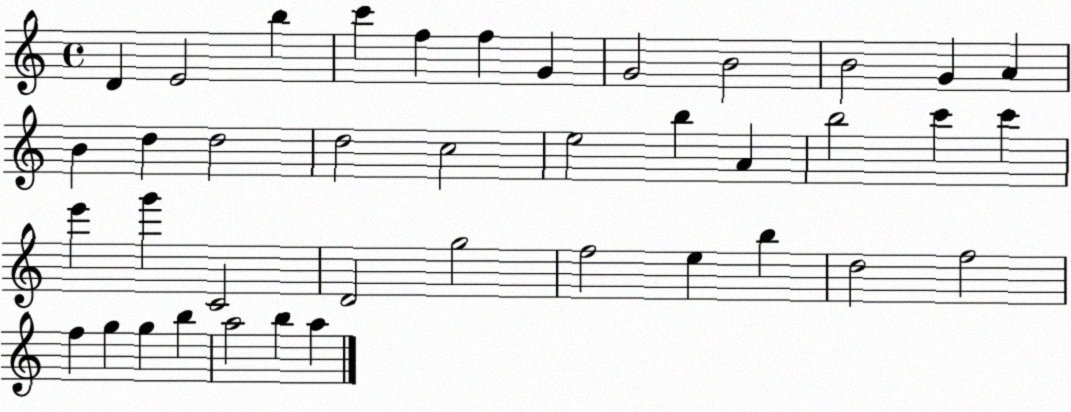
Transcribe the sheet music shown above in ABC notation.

X:1
T:
M:C
L:1/8
K:C
D2 E4 b2 | c'2 f2 f2 G2 | G4 B4 | B4 G2 A2 |
B2 d2 d4 | d4 c4 | e4 b2 A2 | b4 c'2 c'2 |
e'2 g'2 C4 | D4 g4 | f4 e2 b2 | d4 f4 |
f2 g2 g2 b2 | a4 b2 a2 |]